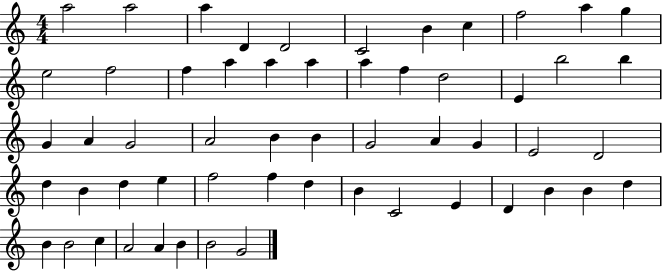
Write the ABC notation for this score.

X:1
T:
M:4/4
L:1/8
K:C
a4 a4 | a2 D2 D4 | C4 B2 c2 | f4 a2 g2 |
e4 f4 | f2 a2 a2 a2 | a2 f2 d4 | E2 b4 b2 |
G2 A2 G4 | A4 B2 B2 | G4 A2 G2 | E4 D4 |
d2 B2 d2 e2 | f4 f2 d2 | B2 C4 E2 | D2 B2 B2 d2 |
B2 B4 c2 | A4 A2 B2 | B4 G4 |]